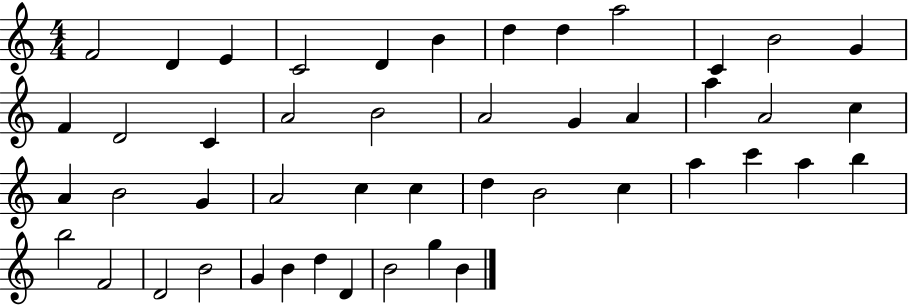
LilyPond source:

{
  \clef treble
  \numericTimeSignature
  \time 4/4
  \key c \major
  f'2 d'4 e'4 | c'2 d'4 b'4 | d''4 d''4 a''2 | c'4 b'2 g'4 | \break f'4 d'2 c'4 | a'2 b'2 | a'2 g'4 a'4 | a''4 a'2 c''4 | \break a'4 b'2 g'4 | a'2 c''4 c''4 | d''4 b'2 c''4 | a''4 c'''4 a''4 b''4 | \break b''2 f'2 | d'2 b'2 | g'4 b'4 d''4 d'4 | b'2 g''4 b'4 | \break \bar "|."
}